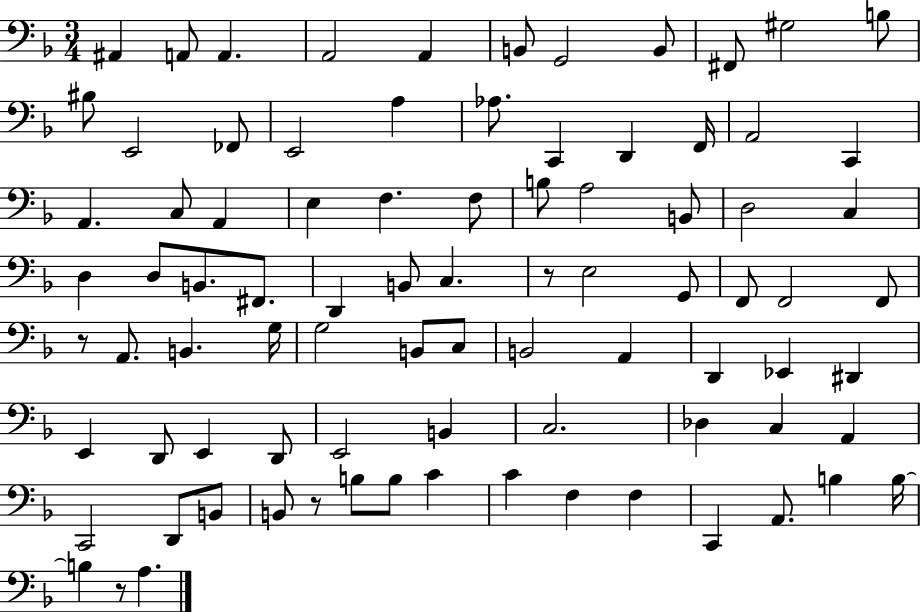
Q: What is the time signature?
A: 3/4